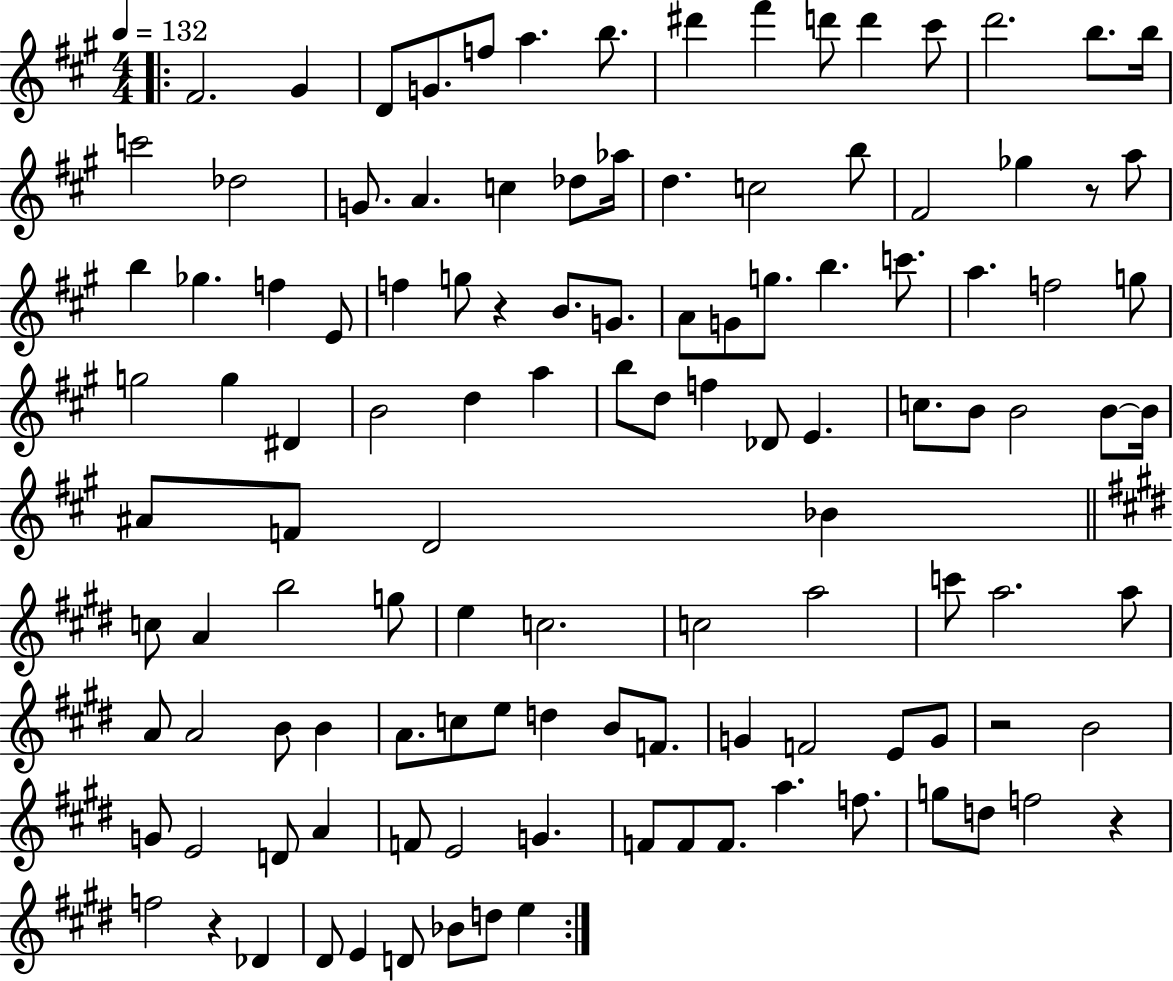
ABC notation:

X:1
T:
M:4/4
L:1/8
Q:1/4=132
K:A
|: F6 G2 | D =G3/2 =f a3 b3/2 | ^d'2 f'2 =d' =d'2 c' | d'6 b3/2 b/2 |
=c'4 _d4 | =G3/2 A3 =c2 _d _a/2 | d3 =c4 b | F4 _g2 z a |
b2 _g3 =f2 E | =f2 =g z2 B3/2 =G3/2 | A =G =g3/2 b3 =c'3/2 | a3 =f4 =g |
=g4 =g2 ^D2 | B4 d2 a2 | b d =f2 _D E3 | =c3/2 B B4 B- B/2 |
^A =F D4 _B2 ||
K:E
=c A2 b4 =g | e2 =c6 | =c4 a4 | =c' a6 a |
A A4 B B2 | A3/2 =c e =d2 B =F3/2 | =G2 =F4 E =G | z4 B4 |
=G E4 =D A2 | =F E4 =G3 | =F =F =F3/2 a3 =f3/2 | =g =d =f4 z2 |
=f4 z2 _D2 | D E2 =D _B =d e2 :|